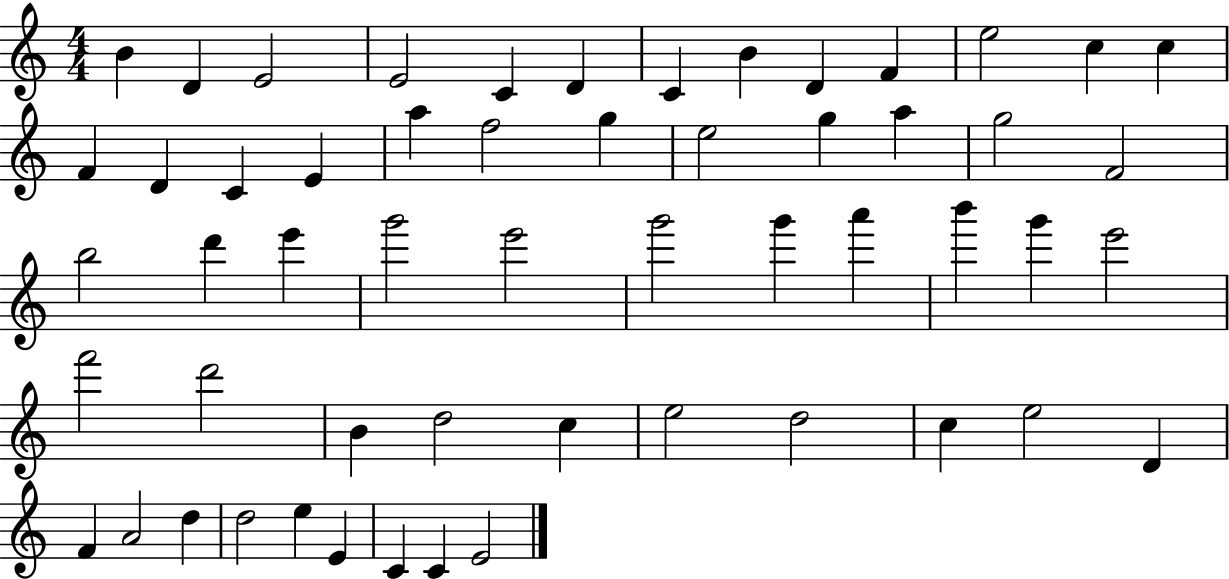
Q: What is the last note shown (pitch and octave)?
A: E4